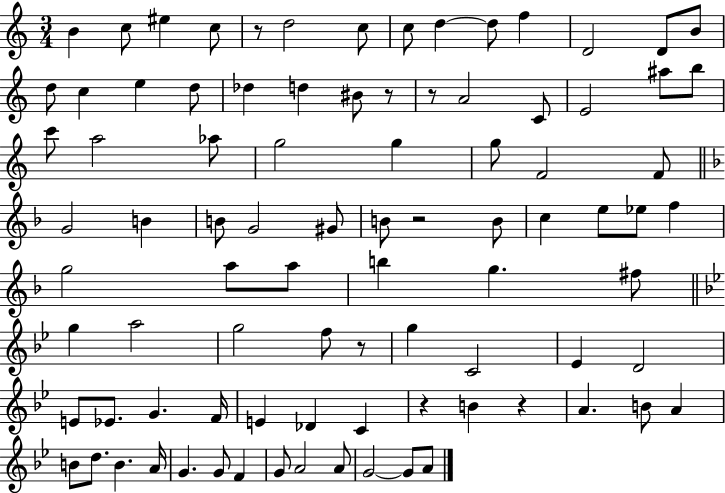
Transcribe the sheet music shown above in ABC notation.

X:1
T:
M:3/4
L:1/8
K:C
B2 c ^e2 c | z d4 c | c d2- d f2 | D4 D B |
d c2 e2 d | _d2 =d2 ^B z | z A4 C | E4 ^a b |
c' a4 _a | g4 g2 | g F4 F ||
K:F
G4 =B2 | =B G4 ^G | =B z4 =B | c2 e _e f2 |
g4 a a | =b2 g3 ^f ||
K:Bb
g2 a4 | g4 f z | g2 C4 | E2 D4 |
=E _E3/2 G3 F/2 | =E2 _D2 C2 | z2 =B2 z2 | A3 =B A2 |
=B d3/2 =B3 A/2 | G3 G F2 | G A4 A | G4- G A |]